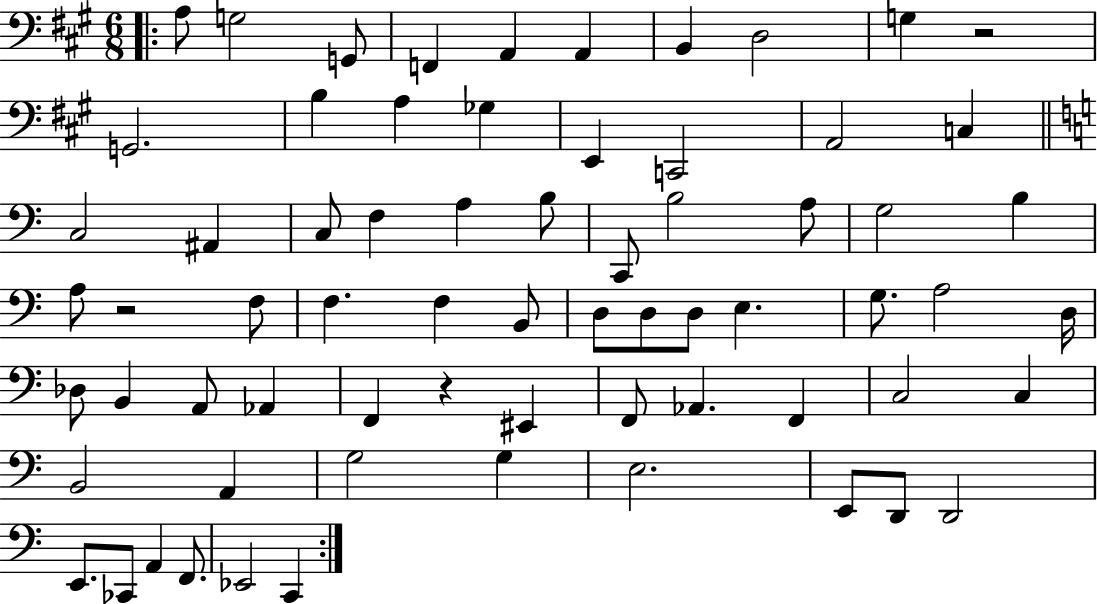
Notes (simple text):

A3/e G3/h G2/e F2/q A2/q A2/q B2/q D3/h G3/q R/h G2/h. B3/q A3/q Gb3/q E2/q C2/h A2/h C3/q C3/h A#2/q C3/e F3/q A3/q B3/e C2/e B3/h A3/e G3/h B3/q A3/e R/h F3/e F3/q. F3/q B2/e D3/e D3/e D3/e E3/q. G3/e. A3/h D3/s Db3/e B2/q A2/e Ab2/q F2/q R/q E#2/q F2/e Ab2/q. F2/q C3/h C3/q B2/h A2/q G3/h G3/q E3/h. E2/e D2/e D2/h E2/e. Cb2/e A2/q F2/e. Eb2/h C2/q